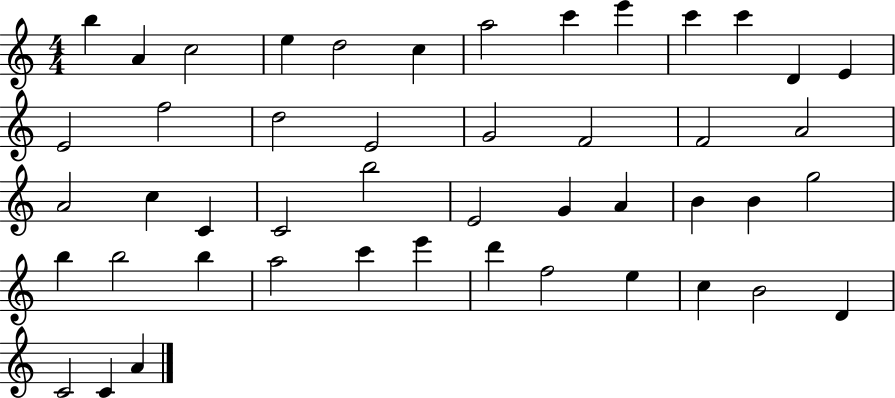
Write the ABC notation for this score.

X:1
T:
M:4/4
L:1/8
K:C
b2 A2 c4 | e2 d4 c2 | a4 c'2 e'2 | c'2 c'2 D2 E2 |
E4 f4 | d4 E4 | G4 F4 | F4 A4 |
A4 c2 C2 | C4 b4 | E4 G2 A2 | B2 B2 g4 |
b2 b4 b2 | a4 c'2 e'2 | d'2 f4 e2 | c2 B4 D2 |
C4 C2 A2 |]